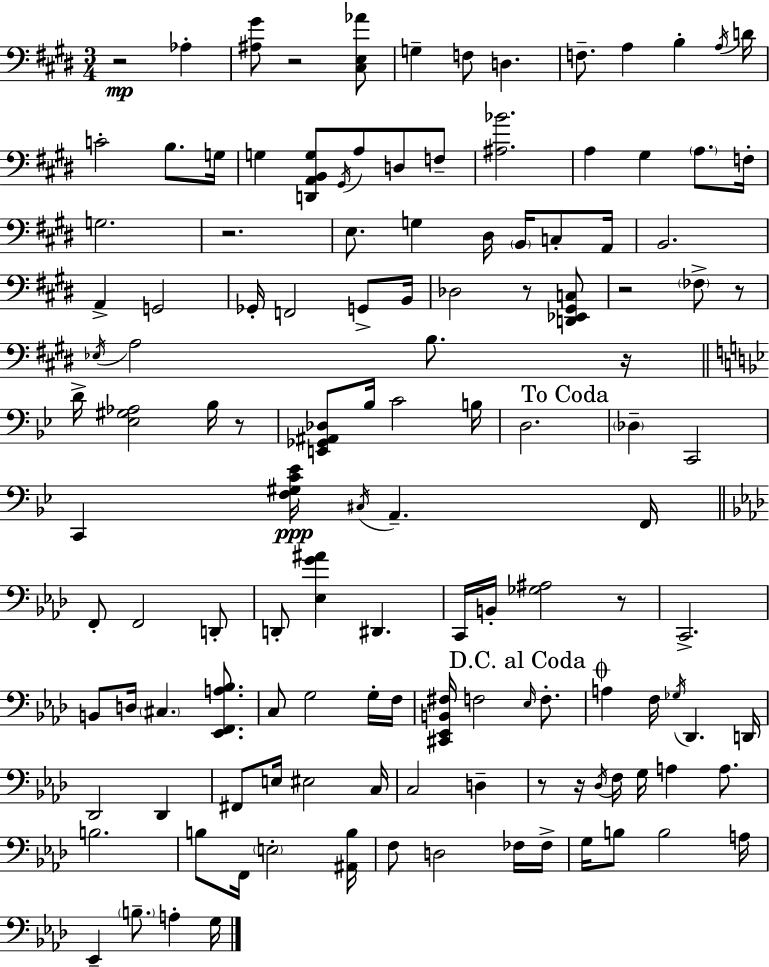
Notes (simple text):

R/h Ab3/q [A#3,G#4]/e R/h [C#3,E3,Ab4]/e G3/q F3/e D3/q. F3/e. A3/q B3/q {A3/s} D4/s C4/h B3/e. G3/s G3/q [D2,A2,B2,G3]/e {G#2/s} A3/e D3/e F3/e [A#3,Bb4]/h. A3/q G#3/q A3/e. F3/s G3/h. R/h. E3/e. G3/q D#3/s B2/s C3/e A2/s B2/h. A2/q G2/h Gb2/s F2/h G2/e B2/s Db3/h R/e [D2,Eb2,G#2,C3]/e R/h Fb3/e R/e {Eb3/s} A3/h B3/e. R/s D4/s [Eb3,G#3,Ab3]/h Bb3/s R/e [E2,Gb2,A#2,Db3]/e Bb3/s C4/h B3/s D3/h. Db3/q C2/h C2/q [F3,G#3,C4,Eb4]/s {C#3/s} A2/q. F2/s F2/e F2/h D2/e D2/e [Eb3,G4,A#4]/q D#2/q. C2/s B2/s [Gb3,A#3]/h R/e C2/h. B2/e D3/s C#3/q. [Eb2,F2,A3,Bb3]/e. C3/e G3/h G3/s F3/s [C#2,Eb2,B2,F#3]/s F3/h {Eb3/s} F3/e. A3/q F3/s {Gb3/s} Db2/q. D2/s Db2/h Db2/q F#2/e E3/s E#3/h C3/s C3/h D3/q R/e R/s {Db3/s} F3/s G3/s A3/q A3/e. B3/h. B3/e F2/s E3/h [A#2,B3]/s F3/e D3/h Fb3/s Fb3/s G3/s B3/e B3/h A3/s Eb2/q B3/e. A3/q G3/s